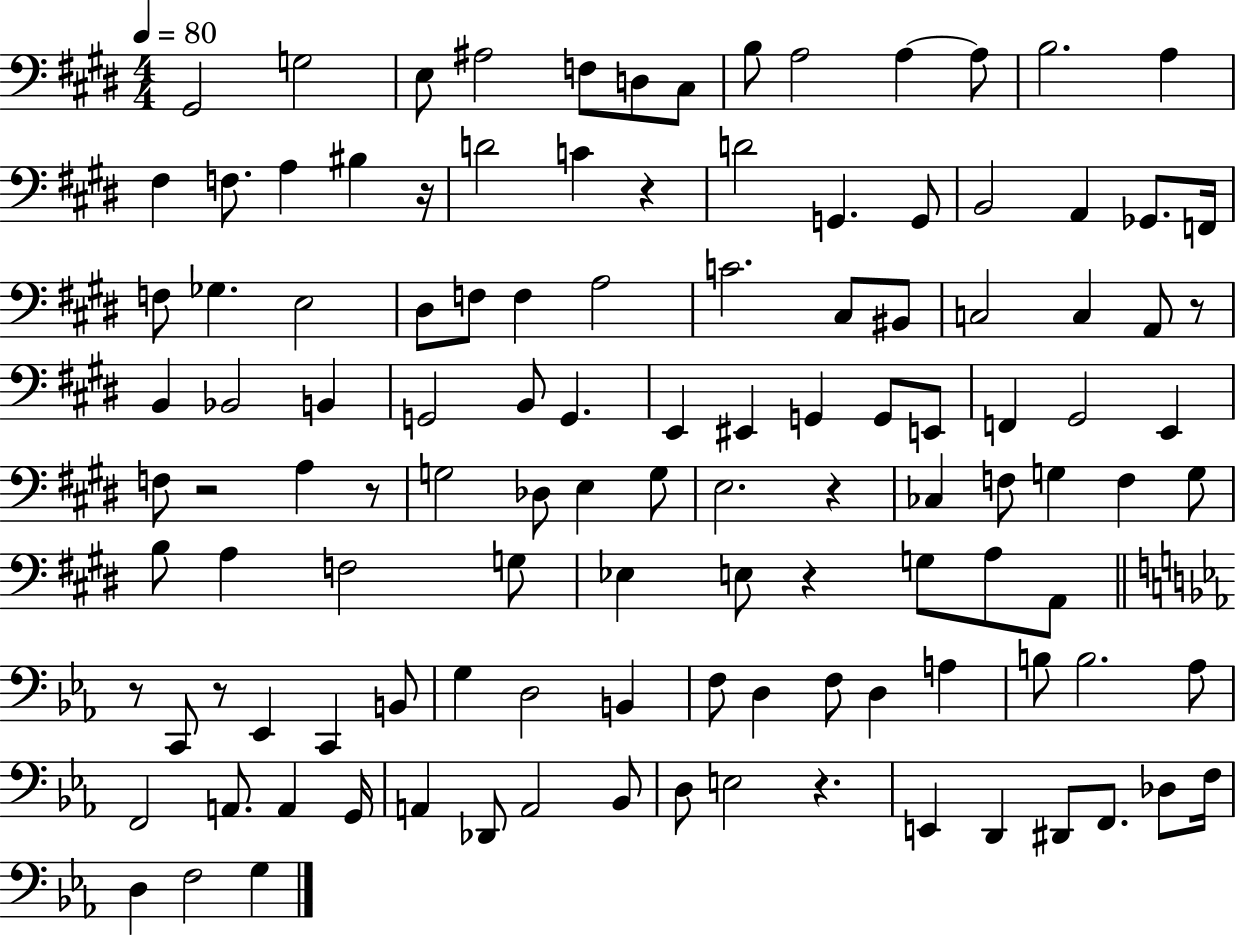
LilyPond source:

{
  \clef bass
  \numericTimeSignature
  \time 4/4
  \key e \major
  \tempo 4 = 80
  gis,2 g2 | e8 ais2 f8 d8 cis8 | b8 a2 a4~ a8 | b2. a4 | \break fis4 f8. a4 bis4 r16 | d'2 c'4 r4 | d'2 g,4. g,8 | b,2 a,4 ges,8. f,16 | \break f8 ges4. e2 | dis8 f8 f4 a2 | c'2. cis8 bis,8 | c2 c4 a,8 r8 | \break b,4 bes,2 b,4 | g,2 b,8 g,4. | e,4 eis,4 g,4 g,8 e,8 | f,4 gis,2 e,4 | \break f8 r2 a4 r8 | g2 des8 e4 g8 | e2. r4 | ces4 f8 g4 f4 g8 | \break b8 a4 f2 g8 | ees4 e8 r4 g8 a8 a,8 | \bar "||" \break \key ees \major r8 c,8 r8 ees,4 c,4 b,8 | g4 d2 b,4 | f8 d4 f8 d4 a4 | b8 b2. aes8 | \break f,2 a,8. a,4 g,16 | a,4 des,8 a,2 bes,8 | d8 e2 r4. | e,4 d,4 dis,8 f,8. des8 f16 | \break d4 f2 g4 | \bar "|."
}